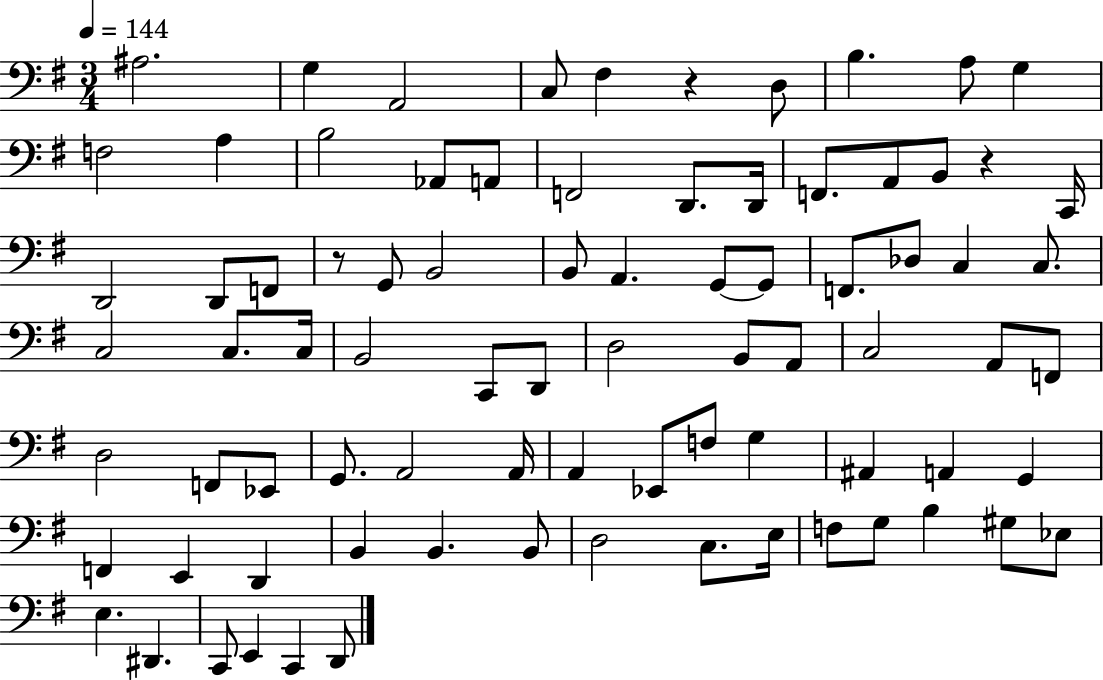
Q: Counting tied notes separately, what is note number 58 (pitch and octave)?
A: A2